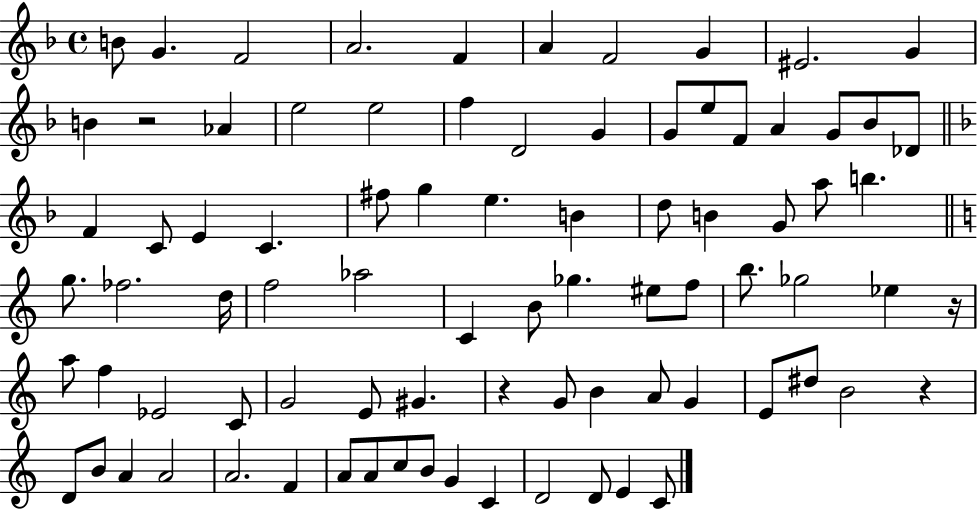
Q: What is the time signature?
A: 4/4